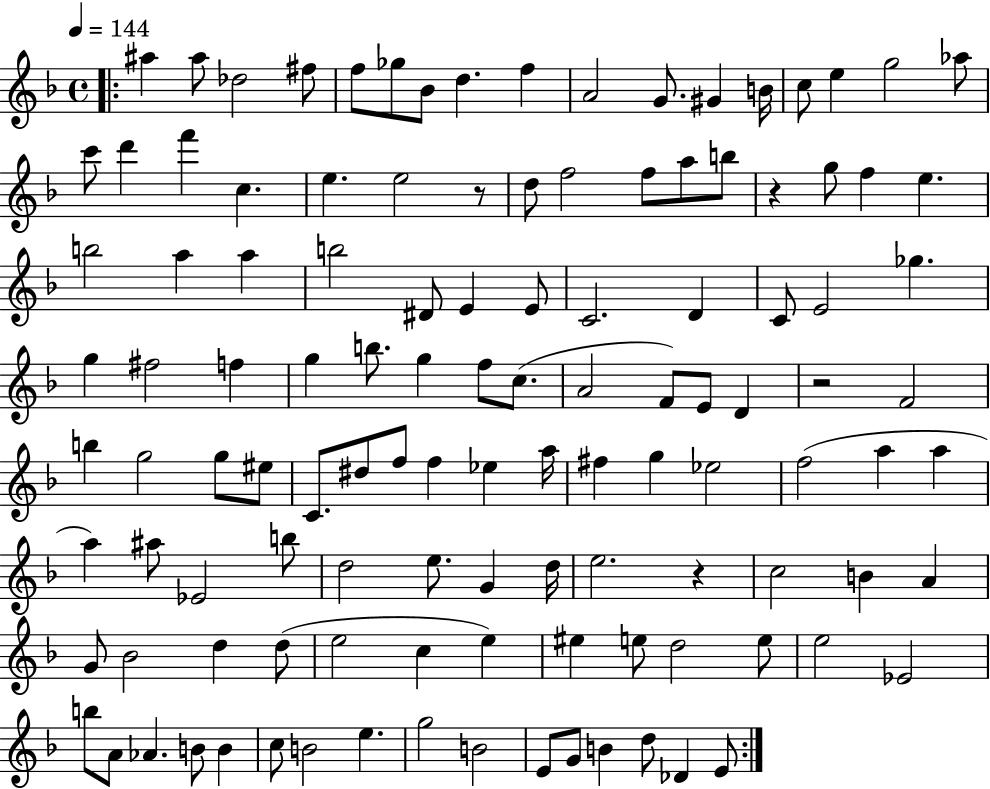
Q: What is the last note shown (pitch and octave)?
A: E4